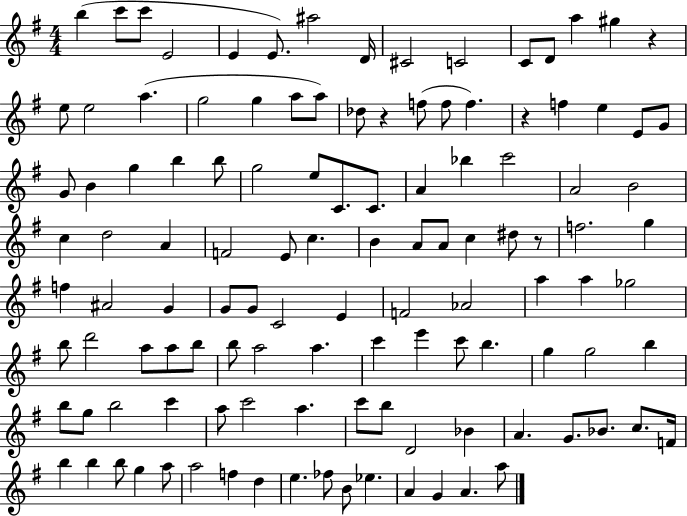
B5/q C6/e C6/e E4/h E4/q E4/e. A#5/h D4/s C#4/h C4/h C4/e D4/e A5/q G#5/q R/q E5/e E5/h A5/q. G5/h G5/q A5/e A5/e Db5/e R/q F5/e F5/e F5/q. R/q F5/q E5/q E4/e G4/e G4/e B4/q G5/q B5/q B5/e G5/h E5/e C4/e. C4/e. A4/q Bb5/q C6/h A4/h B4/h C5/q D5/h A4/q F4/h E4/e C5/q. B4/q A4/e A4/e C5/q D#5/e R/e F5/h. G5/q F5/q A#4/h G4/q G4/e G4/e C4/h E4/q F4/h Ab4/h A5/q A5/q Gb5/h B5/e D6/h A5/e A5/e B5/e B5/e A5/h A5/q. C6/q E6/q C6/e B5/q. G5/q G5/h B5/q B5/e G5/e B5/h C6/q A5/e C6/h A5/q. C6/e B5/e D4/h Bb4/q A4/q. G4/e. Bb4/e. C5/e. F4/s B5/q B5/q B5/e G5/q A5/e A5/h F5/q D5/q E5/q. Fb5/e B4/e Eb5/q. A4/q G4/q A4/q. A5/e